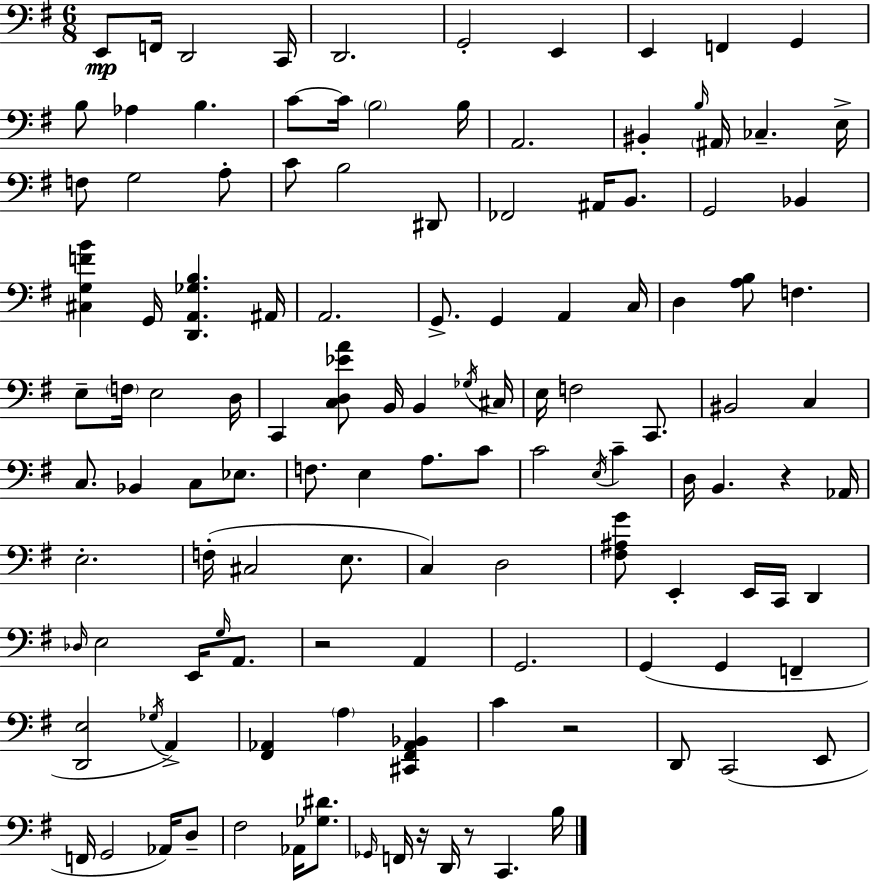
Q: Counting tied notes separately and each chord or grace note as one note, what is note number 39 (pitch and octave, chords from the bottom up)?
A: A2